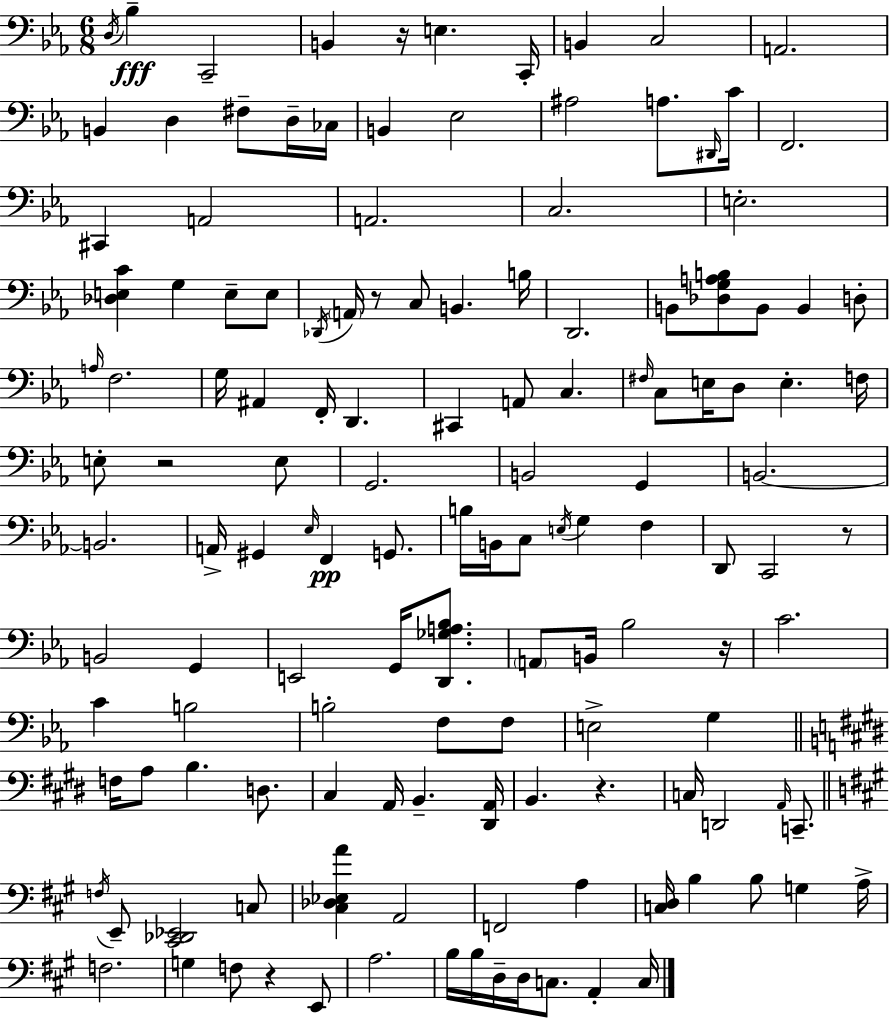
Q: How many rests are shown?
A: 7